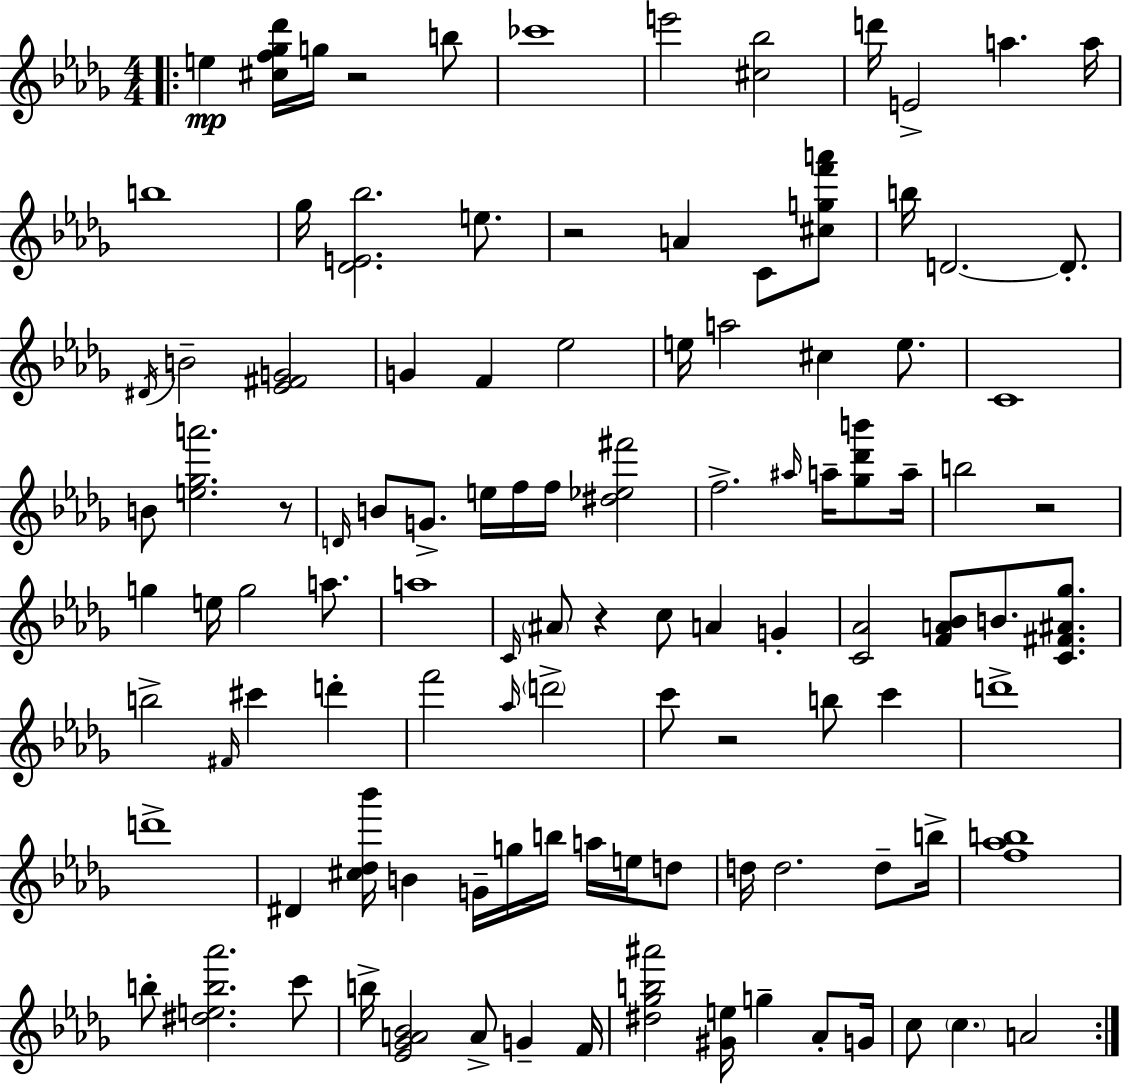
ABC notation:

X:1
T:
M:4/4
L:1/8
K:Bbm
|: !mp!=e2 [^cfgd']/2 =g/2 z4 =b | _c'8 | =e'4 [^cb]4 | =d'/2 !accent!=E4 =a3 =a/2 |
=b8 | g/2 [D=Eb]6 =e3/2 | z4 =A2 C [^c=gf'=a'] | =b/2 =D6- .=D3/2 |
{/^D/2} !tenuto!=B4 [E^F=G]4 | =G2 F2 e4 | =e/2 =a4 ^c2 =e3/2 | C8 |
=B [=eg=a']6 z | {=D/2} =B !accent!=G3/2 =e/2 f/2 f/2 [^d_e^f']4 | !accent!f6 {^a/2} !tenuto!=a/2 [gd'=b'] !tenuto!=a/2 | =b4 z4 |
=g2 =e/2 =g4 =a3/2 | =a8 | {C/2} ^A z2 c =A2 .=G2 | [CA]4 [F=AB] =B3/2 [C^F^Ag]3/2 |
!accent!=b4 {^F/2} ^c'2 .=d'2 | f'4 {a/2} !accent!=d'4 | c' z4 =b c'2 | !accent!=d'8 |
!accent!=d'8 | ^D2 [^c_db']/2 =B2 !tenuto!=G/2 =g/2 =b/2 =a/2 =e/2 =d | =d/2 =d6 !tenuto!=d !accent!=b/2 | [fa=b]8 |
.=b [^d=e=ba']6 c' | !accent!=b/2 [EG=A_B]4 !accent!=A !tenuto!=G2 F/2 | [^dg=b^a']4 [^G=e]/2 !tenuto!=g2 ._A =G/2 | c c3 =A4 :|